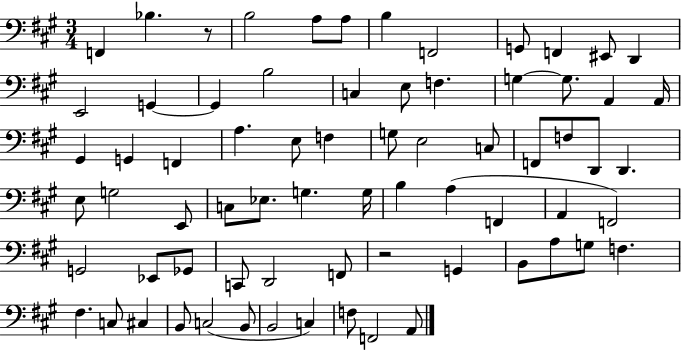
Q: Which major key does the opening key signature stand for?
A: A major